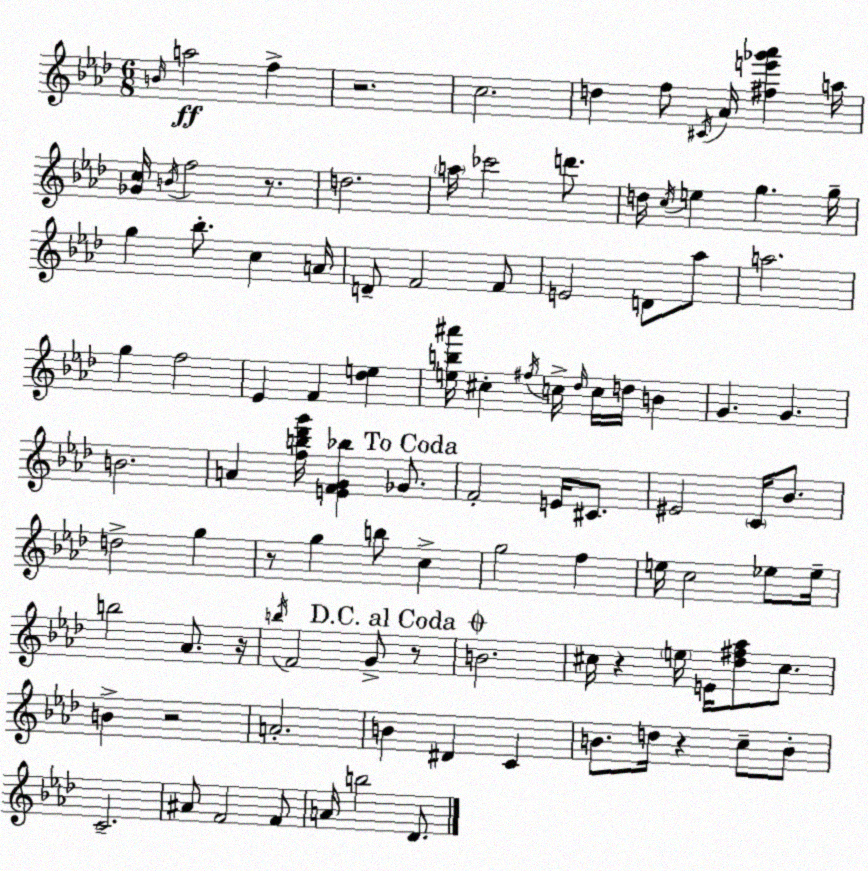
X:1
T:
M:6/8
L:1/8
K:Fm
{=B/2} !ff!=a4 !accent!f2 | z6 | c6 | =d2 f {/^C/2} A/2 [^f=e'_g'a']2 =a/2 |
[_Gc]/2 {/=B/2} f4 z3/2 | =d6 | =a/2 _c'4 =d'3/2 | =d/2 {/c/2} =e2 g3 !tenuto!g/2 |
g2 .b3/2 c2 =A/2 | !tenuto!=D F4 F | =E4 =D a | =a6 |
g2 f4 | E2 F2 [d=e]2 | [=e=b^a']/2 .^c2 {/^f/2} !accent!=c/2 {d/2} =c/2 =d/2 =B2 | G3 G3 |
=B6 | =A2 [f=bd'g']/2 [=EFG_b]2 _G3/2 "^To Coda"| .F4 =E/2 ^C3/2 | ^E4 C/2 B3/2 |
!accent!=d4 g2 | z g2 =b !accent!c2 | g4 f2 | =e/2 c4 _e !tenuto!_e/2 |
=b4 A3/2 z/2 | {/=b/2} F4 !accent!G z "^D.C. al Coda"| !coda!=B6 | ^c/2 z2 =e/2 =E/2 [d^fa] ^c3/2 |
!accent!=B2 z4 | .=A6 | =B2 ^D2 C2 | =B3/2 =d/2 z2 !tenuto!c .=B |
!tenuto!C6 | ^A F4 F | =A/2 =b4 D3/2 |]